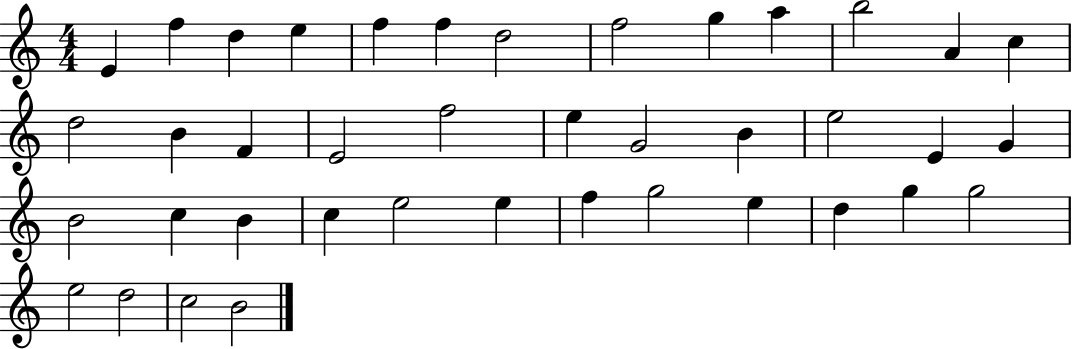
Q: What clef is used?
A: treble